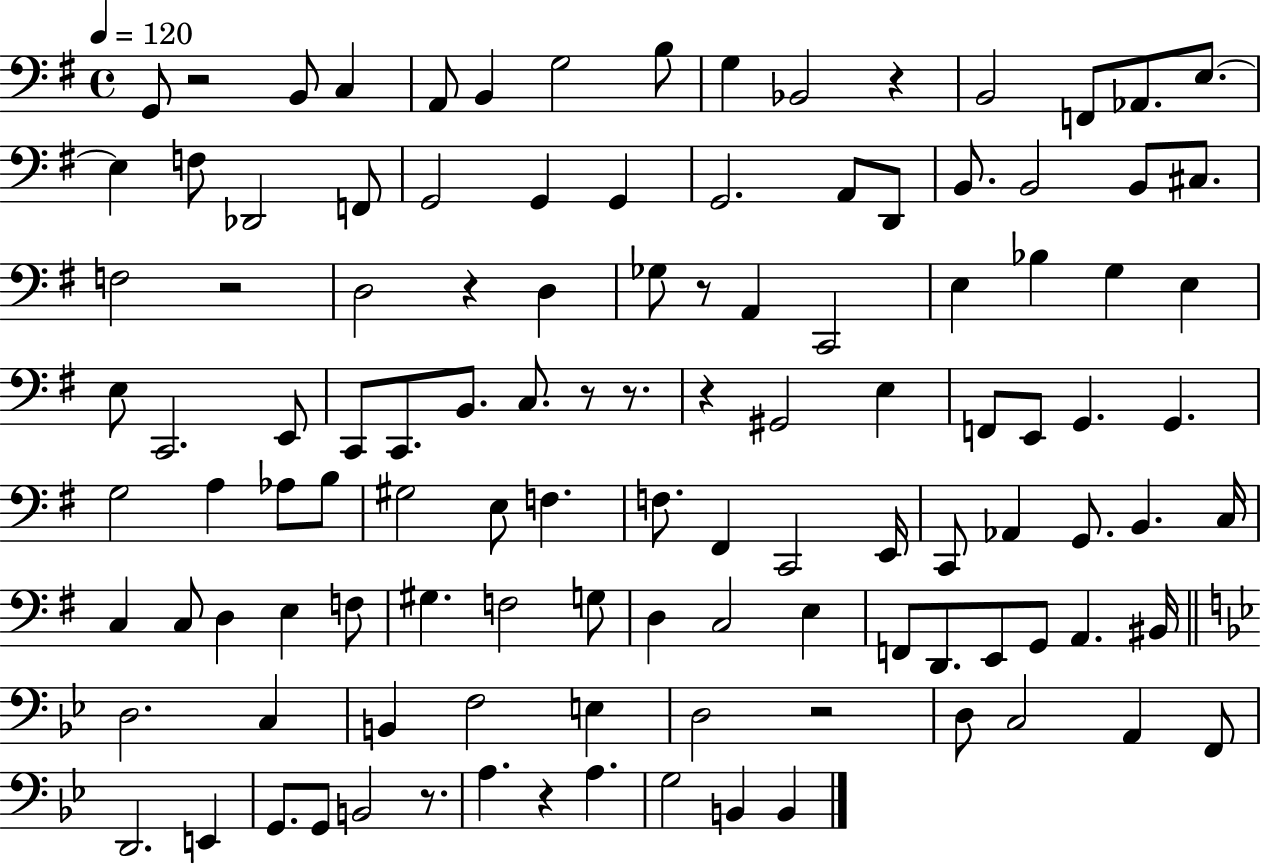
X:1
T:
M:C
L:1/8
Q:1/4=120
K:G clef=bass
G,, z4 B,, C,2 | A,, B,,2 G,4 B, | G,2 _B,,4 z2 | B,,4 =F,, _A,,3/2 E,3/2- |
E,2 =F, _D,,4 =F,, | G,,4 G,,2 G,,2 | G,,6 A,, D,, | B,,3/2 B,,4 B,, ^C,3/2 |
=F,4 z4 | D,4 z2 D,2 | _G, z A,,2 C,,4 | E,2 _B,2 G,2 E,2 |
E, C,,6 E,, | C,, C,,3/2 B,,3/2 C,3/2 z z3/2 | z2 ^G,,4 E,2 | =F,, E,, G,,3 G,,3 |
G,4 A,2 _A, B, | ^G,4 E, =F,3 | =F,3/2 ^F,,2 C,,4 E,,/2 | C,, _A,,2 G,,3/2 B,,3 C,/2 |
C,2 C, D,2 E,2 =F, | ^G,3 =F,4 =G, | D,2 C,4 E,2 | =F,, D,,3/2 E,, G,, A,,3 ^B,,/2 ||
K:Bb clef=bass
D,6 C,2 | =B,,2 F,4 =E,2 | D,4 z4 | D, C,4 A,,2 F,, |
D,,6 =E,,2 | G,,3/2 G,, =B,,4 z3/2 | A,3 z2 A,3 | G,4 =B,,2 =B,,2 |]